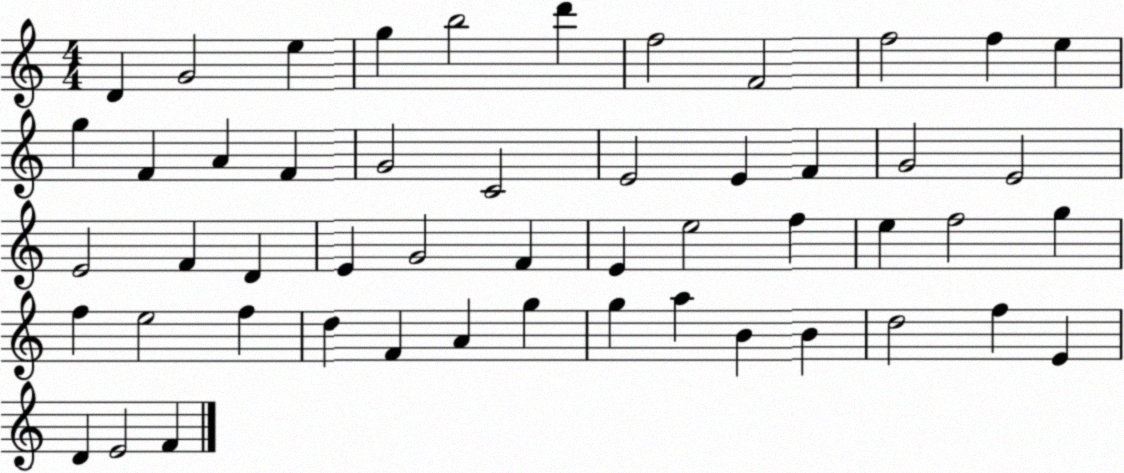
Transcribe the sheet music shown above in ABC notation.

X:1
T:
M:4/4
L:1/8
K:C
D2 G4 e2 | g2 b4 d'2 | f4 F4 | f4 f2 e2 |
g2 F2 A2 F2 | G4 C4 | E4 E2 F2 | G4 E4 |
E4 F2 D2 | E2 G4 F2 | E2 e4 f2 | e2 f4 g2 |
f2 e4 f2 | d2 F2 A2 g2 | g2 a2 B2 B2 | d4 f2 E2 |
D2 E4 F2 |]